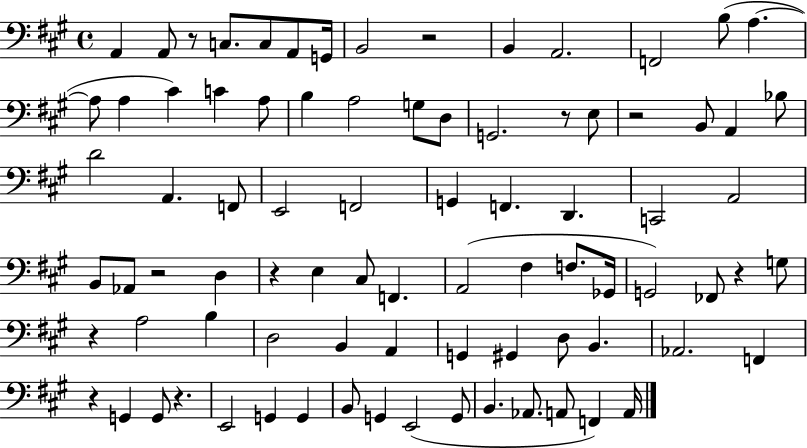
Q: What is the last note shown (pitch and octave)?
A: A2